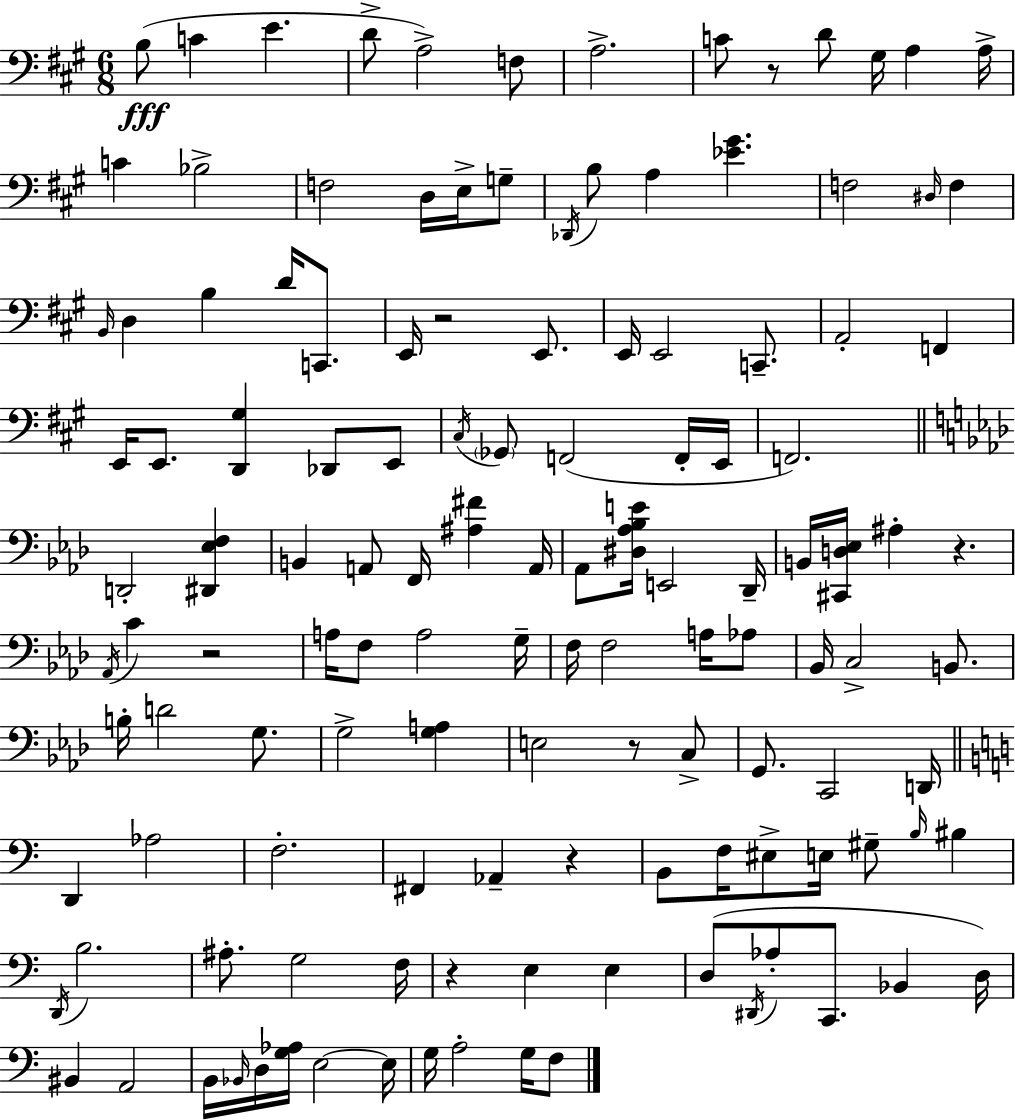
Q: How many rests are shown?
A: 7